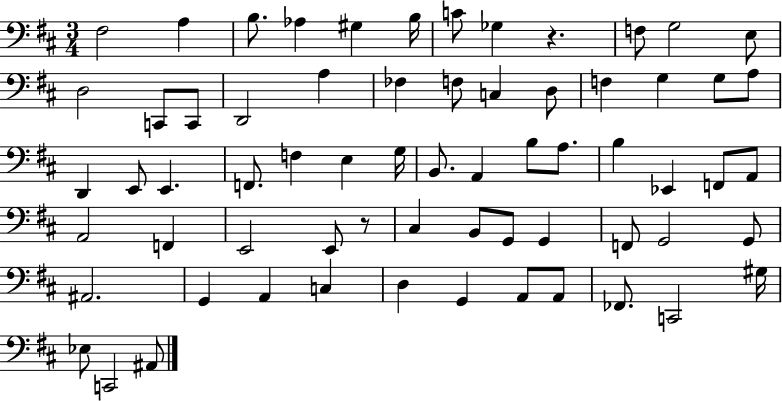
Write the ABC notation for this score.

X:1
T:
M:3/4
L:1/8
K:D clef=bass
F,4 A,2 | B,3/2 _A,2 ^G,2 B,/2 | =C _G,2 z3 | =F, G,4 E, |
D,4 =C,, =C,, | D,,4 A,2 | _F,2 =F, =C,2 D, | =F,2 G,2 G, A, |
D,,2 E,, E,,3 | =F,,3/2 =F,2 E,2 G,/2 | B,,3/2 A,,2 B, A,3/2 | B,2 _E,,2 =F,, A,, |
A,,4 =F,,2 | E,,4 E,, z | C,2 B,, G,, G,,2 | =F,, G,,4 G,, |
^A,,6 | G,,2 A,,2 =C,2 | D,2 G,,2 A,, A,, | _F,,3/2 =C,,4 ^G,/2 |
_E, =C,,4 ^A,, |]